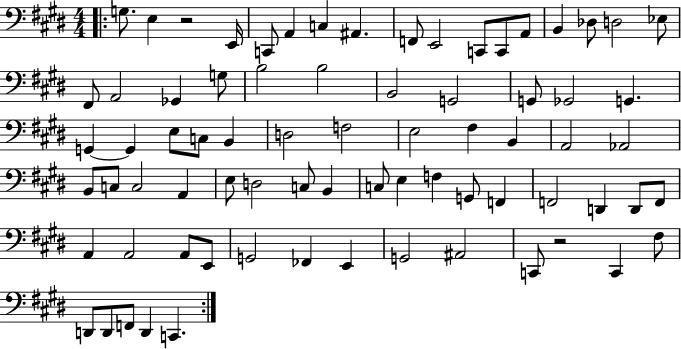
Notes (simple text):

G3/e. E3/q R/h E2/s C2/e A2/q C3/q A#2/q. F2/e E2/h C2/e C2/e A2/e B2/q Db3/e D3/h Eb3/e F#2/e A2/h Gb2/q G3/e B3/h B3/h B2/h G2/h G2/e Gb2/h G2/q. G2/q G2/q E3/e C3/e B2/q D3/h F3/h E3/h F#3/q B2/q A2/h Ab2/h B2/e C3/e C3/h A2/q E3/e D3/h C3/e B2/q C3/e E3/q F3/q G2/e F2/q F2/h D2/q D2/e F2/e A2/q A2/h A2/e E2/e G2/h Fb2/q E2/q G2/h A#2/h C2/e R/h C2/q F#3/e D2/e D2/e F2/e D2/q C2/q.